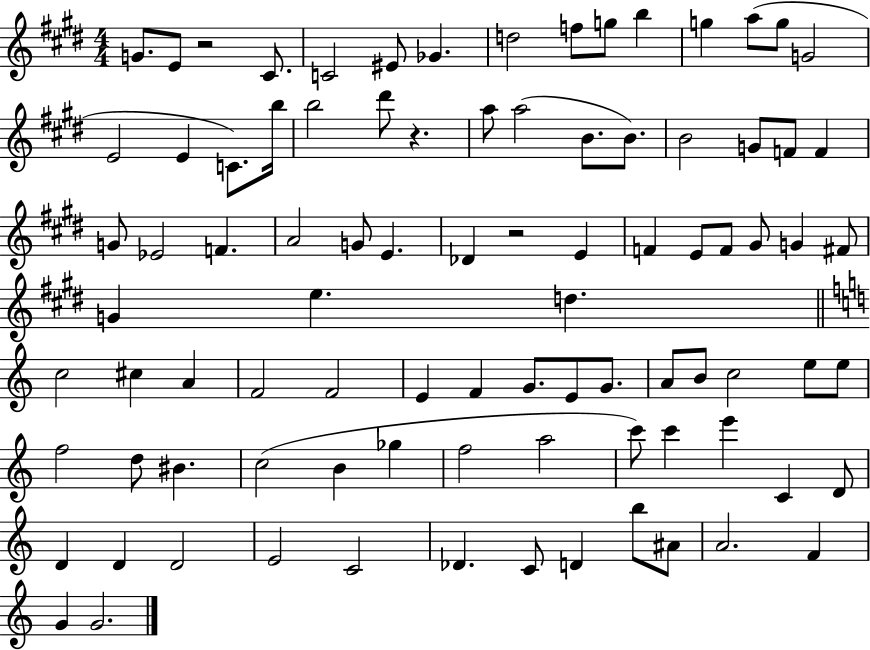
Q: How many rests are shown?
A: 3